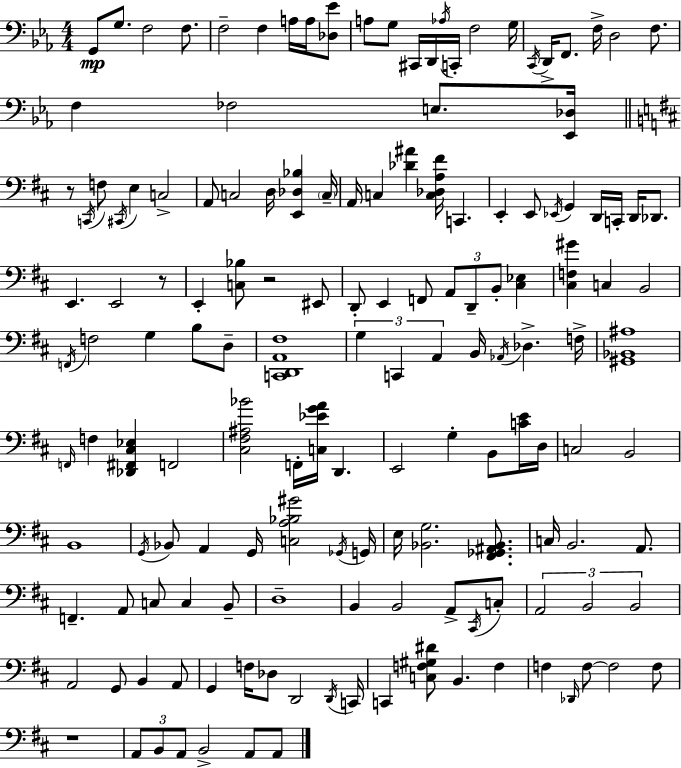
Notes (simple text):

G2/e G3/e. F3/h F3/e. F3/h F3/q A3/s A3/s [Db3,Eb4]/e A3/e G3/e C#2/s D2/s {Ab3/s} C2/s F3/h G3/s {C2/s} D2/s F2/e. F3/s D3/h F3/e. F3/q Fb3/h E3/e. [Eb2,Db3]/s R/e {C2/s} F3/e {C#2/s} E3/q C3/h A2/e C3/h D3/s [E2,Db3,Bb3]/q C3/s A2/s C3/q [Db4,A#4]/q [C3,Db3,A3,F#4]/s C2/q. E2/q E2/e {Eb2/s} G2/q D2/s C2/s D2/s Db2/e. E2/q. E2/h R/e E2/q [C3,Bb3]/e R/h E#2/e D2/e E2/q F2/e 3(A2/e D2/e B2/e) [C#3,Eb3]/q [C#3,F3,G#4]/q C3/q B2/h {F2/s} F3/h G3/q B3/e D3/e [C2,D2,A2,F#3]/w 3(G3/q C2/q A2/q) B2/s {Ab2/s} Db3/q. F3/s [G#2,Bb2,A#3]/w {F2/s} F3/q [Db2,F#2,C#3,Eb3]/q F2/h [C#3,F#3,A#3,Bb4]/h F2/s [C3,Eb4,G4,A4]/s D2/q. E2/h G3/q B2/e [C4,E4]/s D3/s C3/h B2/h B2/w {G2/s} Bb2/e A2/q G2/s [C3,A3,Bb3,G#4]/h {Gb2/s} G2/s E3/s [Bb2,G3]/h. [F#2,Gb2,A#2,Bb2]/e. C3/s B2/h. A2/e. F2/q. A2/e C3/e C3/q B2/e D3/w B2/q B2/h A2/e {C#2/s} C3/e 3(A2/h B2/h B2/h) A2/h G2/e B2/q A2/e G2/q F3/s Db3/e D2/h {D2/s} C2/s C2/q [C3,F3,G#3,D#4]/e B2/q. F3/q F3/q {Db2/s} F3/e F3/h F3/e R/w 3(A2/e B2/e A2/e) B2/h A2/e A2/e